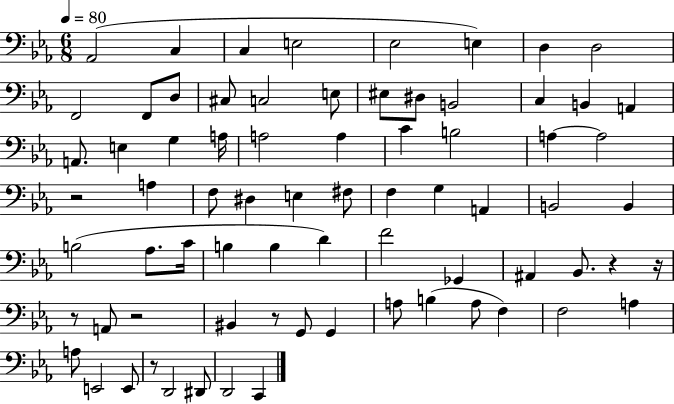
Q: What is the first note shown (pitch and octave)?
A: Ab2